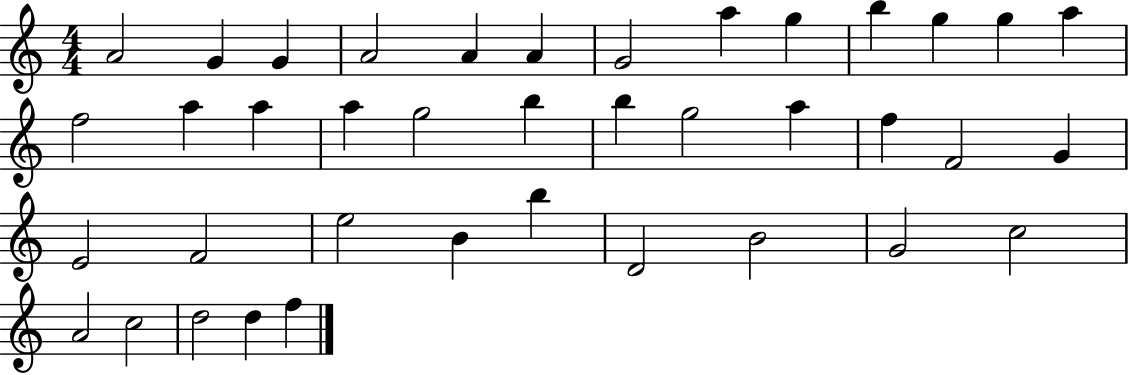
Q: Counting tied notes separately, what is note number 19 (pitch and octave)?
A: B5